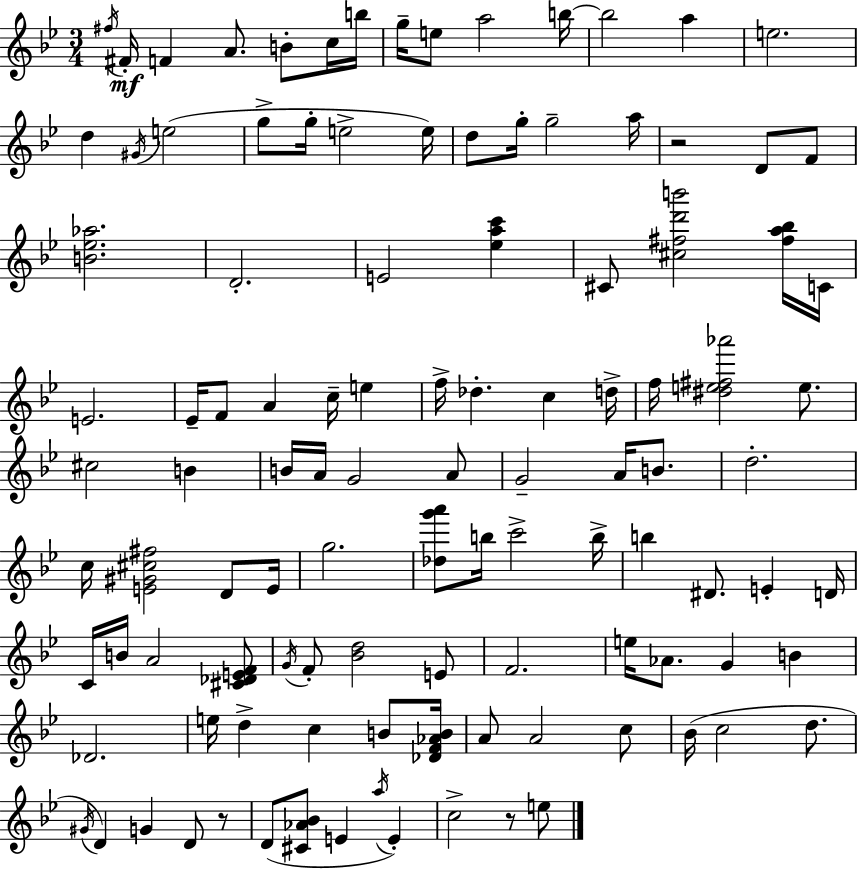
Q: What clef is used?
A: treble